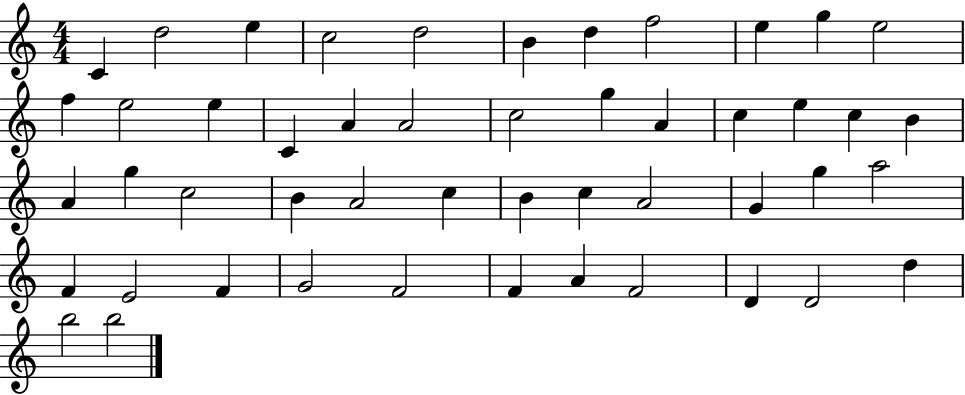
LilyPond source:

{
  \clef treble
  \numericTimeSignature
  \time 4/4
  \key c \major
  c'4 d''2 e''4 | c''2 d''2 | b'4 d''4 f''2 | e''4 g''4 e''2 | \break f''4 e''2 e''4 | c'4 a'4 a'2 | c''2 g''4 a'4 | c''4 e''4 c''4 b'4 | \break a'4 g''4 c''2 | b'4 a'2 c''4 | b'4 c''4 a'2 | g'4 g''4 a''2 | \break f'4 e'2 f'4 | g'2 f'2 | f'4 a'4 f'2 | d'4 d'2 d''4 | \break b''2 b''2 | \bar "|."
}